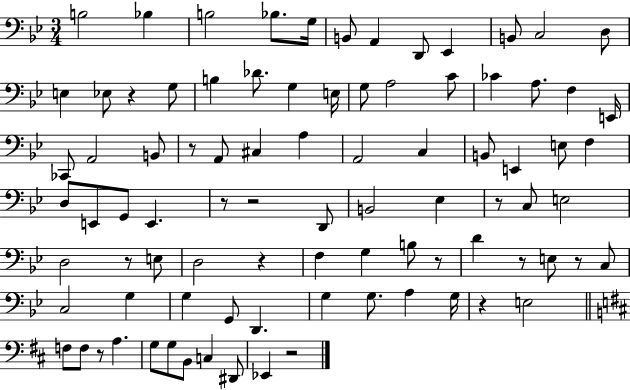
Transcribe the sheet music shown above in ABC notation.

X:1
T:
M:3/4
L:1/8
K:Bb clef=bass
=B,4 _B,2 | =B,4 _B,3/2 G,/2 | =B,, A,,2 D,, E,,2 | =B,, C,4 D, |
=E,2 _E, z2 G, | =B,2 _D3/2 G,2 =E,/2 | G, A,4 C | _C2 A,3/2 F,2 =E,,/2 |
_C,, A,,4 =B,, | z A,, ^C,2 A,2 | A,,4 C,2 | =B,, =E,,2 =E, F,2 |
D, =E,, G,, =E,,3 | z z4 D,, | =B,,4 E,2 | z C, =E,4 |
D,4 z =E, | D,4 z2 | F,2 G,2 =B, z | D2 z =E, z C, |
C,4 G,2 | G,2 G,, D,,3 | G,2 G,3/2 A,2 G,/2 | z2 =E,4 ||
K:D clef=bass
=F, =F, z A,3 | G, G, B,, =C,2 ^D,, | _E,,2 z4 |]